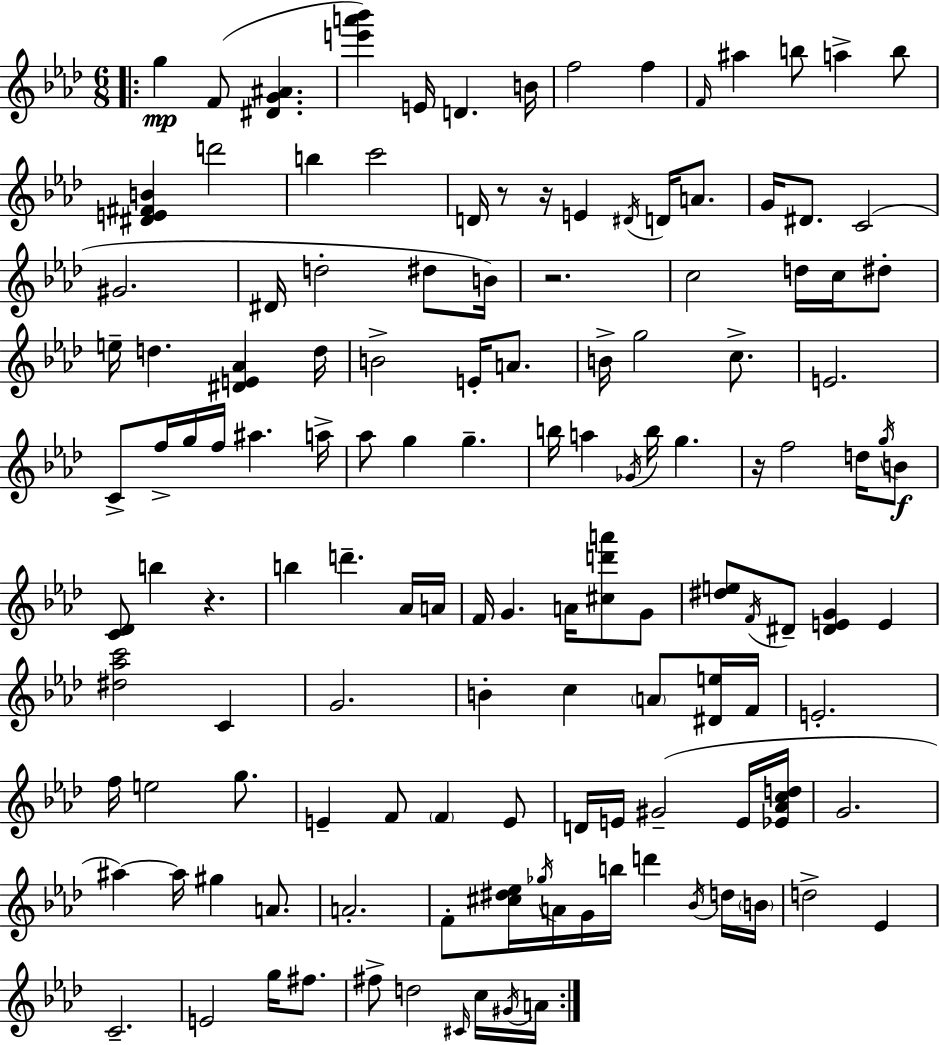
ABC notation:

X:1
T:
M:6/8
L:1/8
K:Ab
|: !mp!g2 (F [^DG^A]3 | [=e'=a'b']2) =E/2 =D3 =B/2 | f4 f2 | {F/2} ^a2 =b !accent!=a2 =b |
[^D=E^F=B]2 =d'4 | =b2 c'4 | =D/2 z z/2 =E2 {/^D/2} =D/2 =A3/2 | G/2 ^D3/2 (C4 |
^G6 | ^D/2 .=d4 ^d =B/2) | z6 | c4 =d/2 c/2 .^d |
!tenuto!=e/2 =d3 [^D=EA]2 =d/2 | !accent!=B4 .=E/2 =A3/2 | !accent!=B/2 g4 !accent!c3/2 | =E6 |
!accent!C !accent!f/2 g/2 f/2 ^a3 !accent!=a/2 | a g2 !tenuto!g3 | =b/2 =a2 {/_G/2} =b/2 =g3 | z/2 f4 =d/2 {/g/2} !f!=B |
[CD] =b2 z3 | =b2 !tenuto!=d'3 A/2 =A/2 | F/2 G3 =A/2 [^c=d'=a'] G | [^d=e] {/F/2} !tenuto!^D [^D=EG]2 =E2 |
[^dac']4 C2 | G6 | .=B2 c2 =A [^D=e]/2 F/2 | .=E6 |
f/2 =e4 g3/2 | !tenuto!=E2 F F2 =E | =D/2 =E/2 (!tenuto!^G4 =E/2 [_EAc=d]/2 | G6 |
^a2-) ^a/2 ^g2 =A3/2 | .=A6 | .F [^c^de]/2 {/_g/2} =A/2 =G/2 =b/2 =d'2 {/_B/2} =d/2 =B/2 | !accent!=d4 E2 |
!tenuto!C6 | =E4 g/2 ^f3/2 | !accent!^f =d4 {^C/2} =c/2 {/^G/2} =A/2 :|